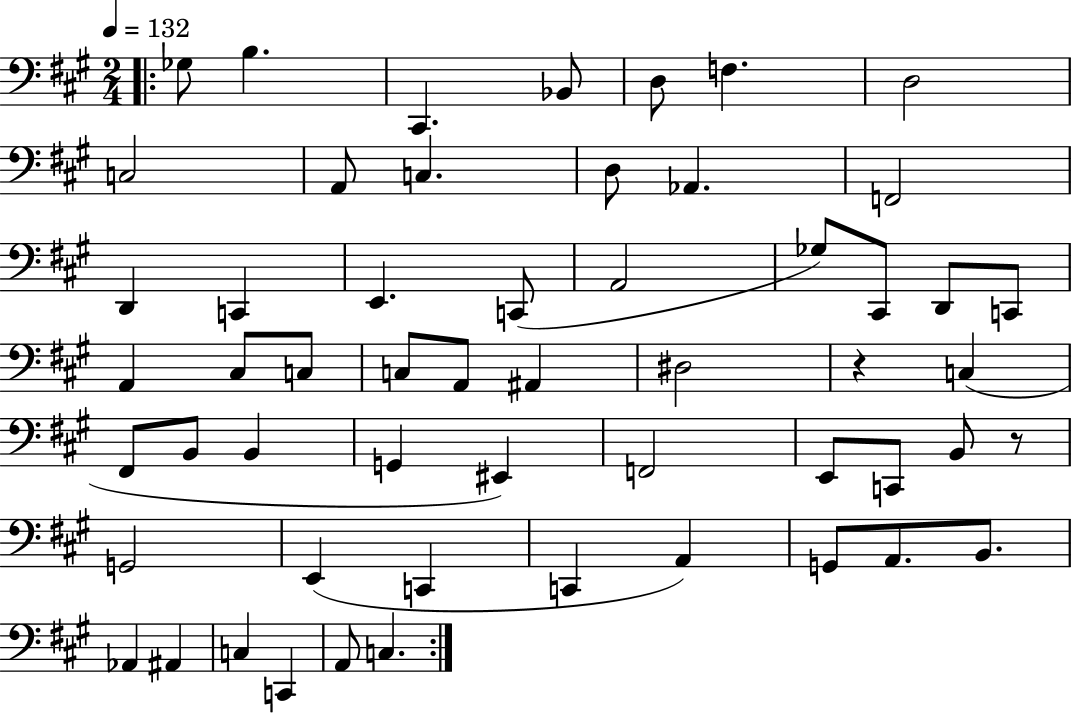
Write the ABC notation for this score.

X:1
T:
M:2/4
L:1/8
Q:1/4=132
K:A clef=bass
|: _G, B,3 | C,,3 _B,, | D, =F,3 | D,4 |
=C,4 | A,, =C,3 | D, _A,,3 | =F,,4 |
D,,2 =C,,2 | E,,3 (=C,, | A,,4 | _G,) C,, D,, =C,, |
A,,2 C, =C, | =C, A,, ^A,,2 | ^D,4 | z2 (=C,2 |
F,, B,, B,,2 | =G,,2 ^E,,2) | =F,,4 | E,, =C,, B,, z |
=G,,4 | (E,,2 =C,,2 | =C,,2 A,,2) | =G,, A,,3/2 B,,3/2 |
_A,,2 ^A,,2 | =C,2 =C,,2 | A,, =C,3 :|